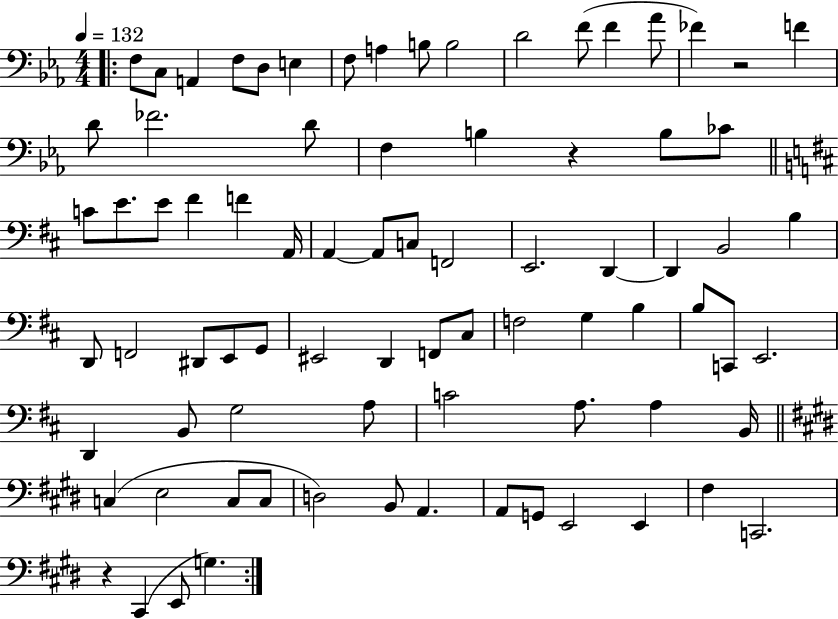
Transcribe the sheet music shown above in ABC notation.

X:1
T:
M:4/4
L:1/8
Q:1/4=132
K:Eb clef=bass
|: F, C, =A,,2 F, D, =E,2 | F, =A,2 =B, =B,4 | D4 (F F2 A | _F2) z4 =F2 |
D _F6 D | F,2 =B,2 z2 =B, _C ||
K:D clef=bass
=C E3/2 E F2 =F2 A,,/2 | A,,2- A,, =C, =F,,4 | E,,6 D,,2- | D,,2 B,,4 B,2 |
D,, =F,,4 ^D,, E,, G,, | ^E,,4 D,,2 =F,, C, | =F,4 G,2 B,2 | B, =C,, E,,6 |
D,,2 B,, G,4 A, | =C4 A,3/2 A,2 B,,/2 ||
K:E clef=bass
(=C,2 E,4 =C, =C, | =D,4) B,, A,,3 | A,, =G,, E,,4 E,,2 | F,2 =C,,6 |
z2 (C,,2 E,, =G,3) :|